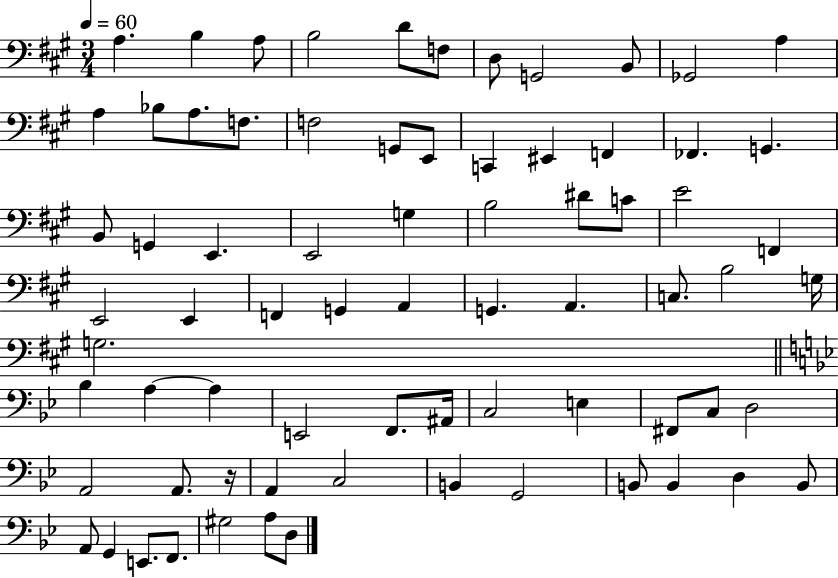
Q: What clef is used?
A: bass